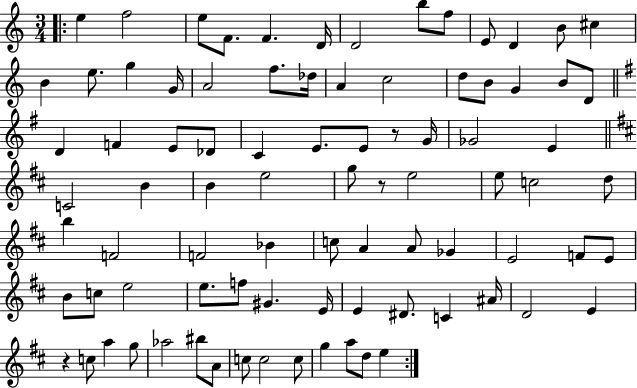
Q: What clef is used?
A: treble